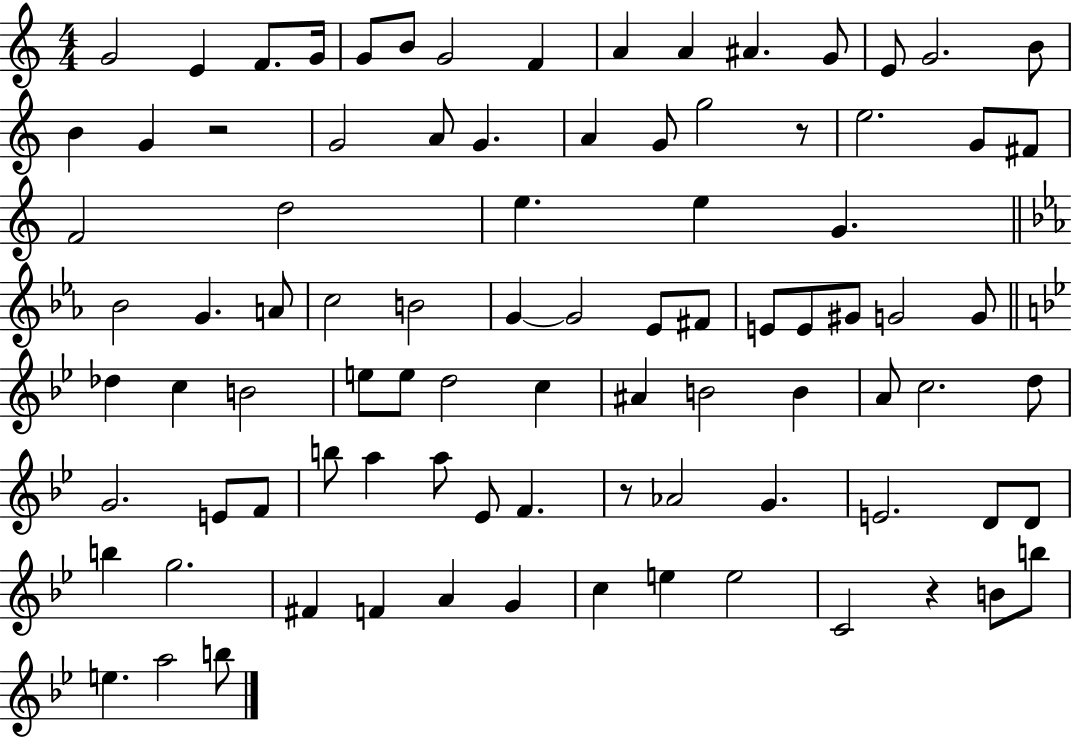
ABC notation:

X:1
T:
M:4/4
L:1/8
K:C
G4 E2 F3/2 G/2 | G B G4 F2 | A2 A2 ^A3 G | E G6 B |
B2 G2 z4 | G4 A G3 | A2 G g4 z | e6 G ^F |
F4 d4 | e3 e2 G3 ||
K:Eb
B4 G3 =A | c4 =B4 | G2- G4 E ^F | =E =E ^G =G4 =G ||
K:Gm
_d2 c2 =B4 | =e =e d4 c2 | ^A2 =B4 =B2 | A c6 d |
G6 =E F | =b a2 a E F3 | z _A4 G3 | =E6 D D |
=b2 g6 | ^F2 =F2 A2 G2 | c2 =e2 =e4 | C4 z2 =B =b |
=e3 a4 =b |]